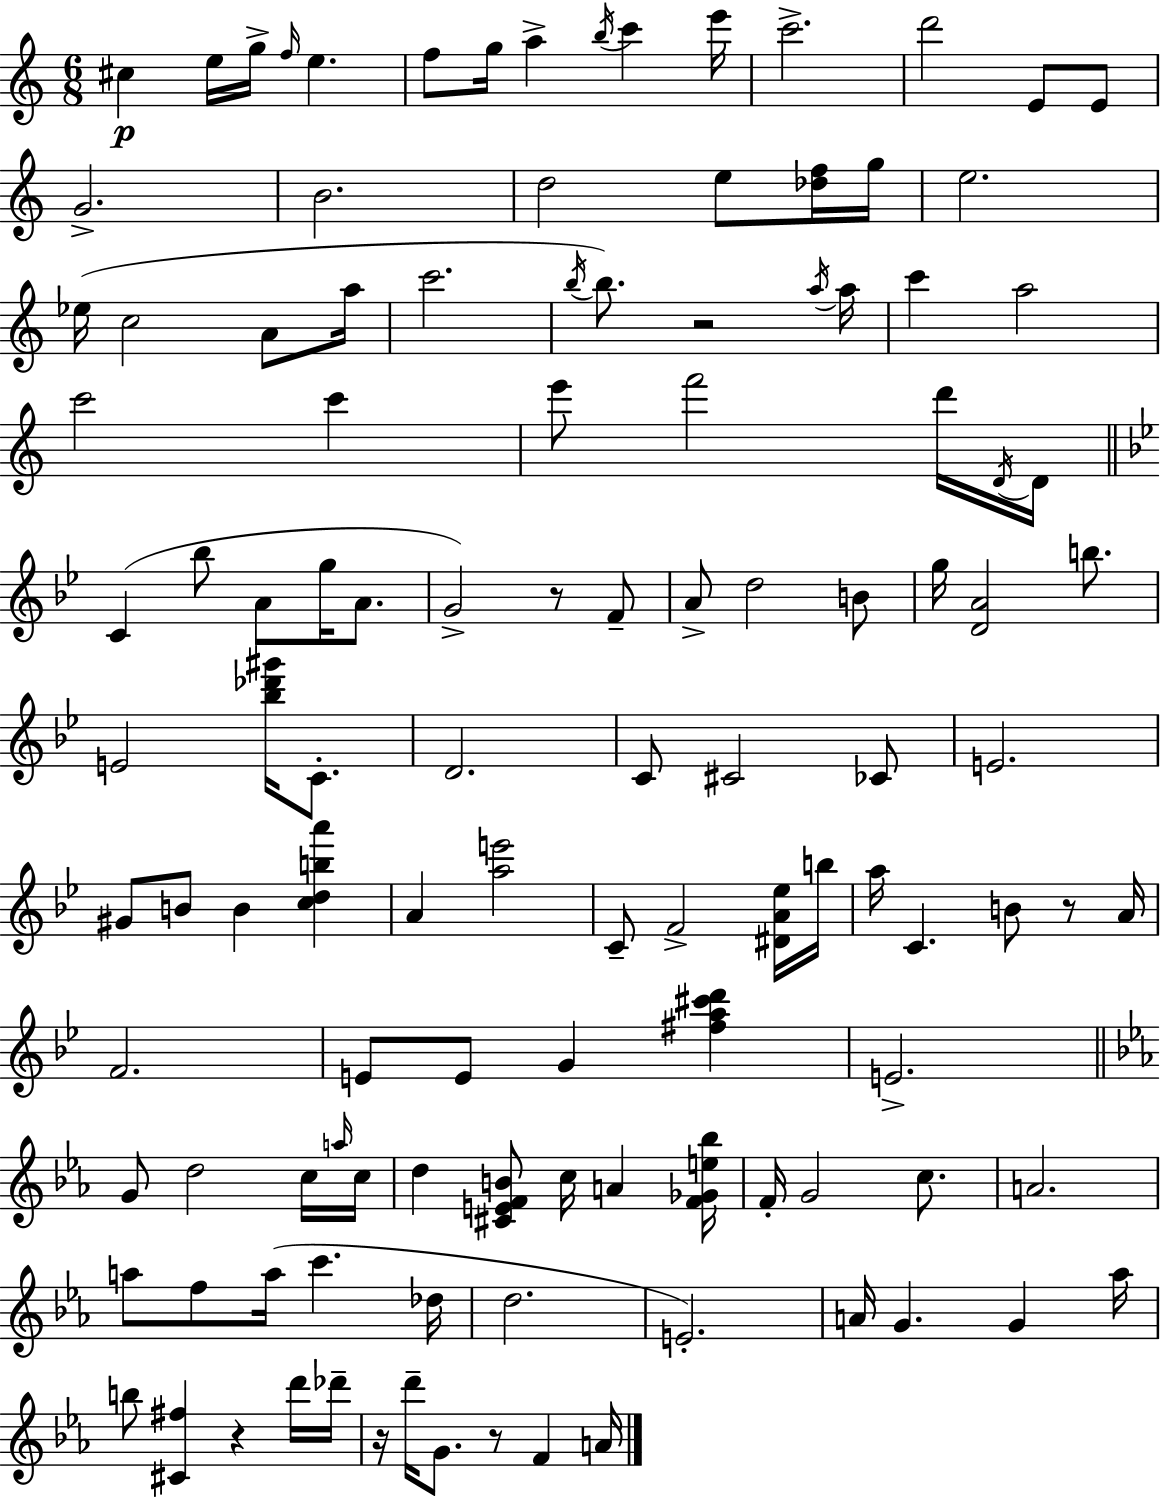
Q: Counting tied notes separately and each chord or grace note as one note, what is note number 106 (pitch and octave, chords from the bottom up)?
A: Ab5